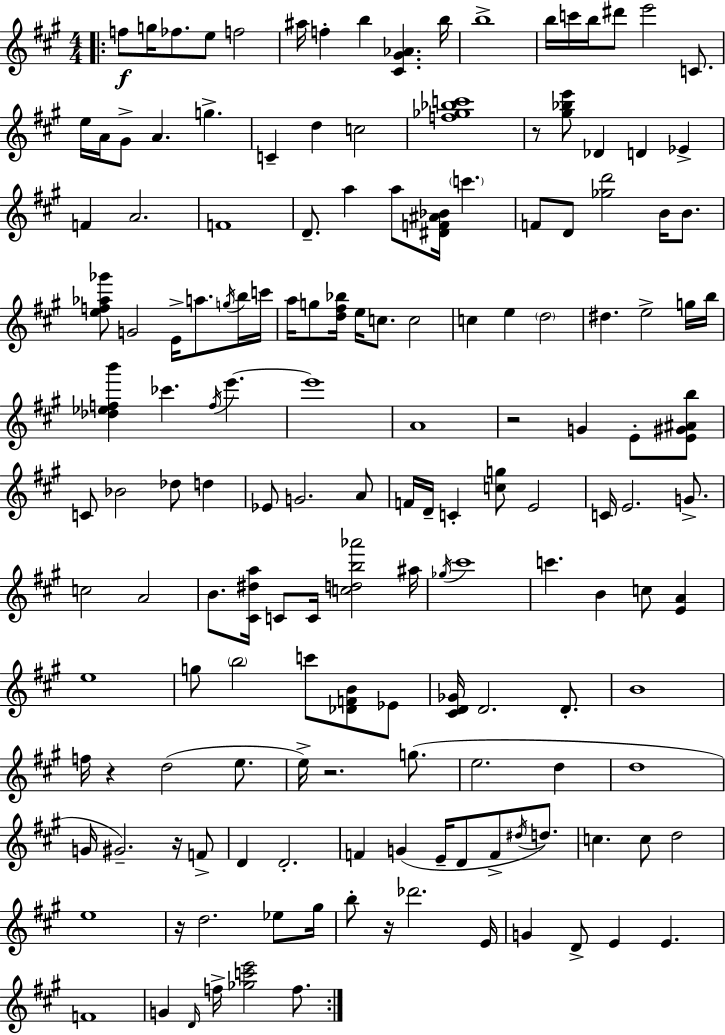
F5/e G5/s Fb5/e. E5/e F5/h A#5/s F5/q B5/q [C#4,G#4,Ab4]/q. B5/s B5/w B5/s C6/s B5/s D#6/e E6/h C4/e. E5/s A4/s G#4/e A4/q. G5/q. C4/q D5/q C5/h [F5,Gb5,Bb5,C6]/w R/e [G#5,Bb5,E6]/e Db4/q D4/q Eb4/q F4/q A4/h. F4/w D4/e. A5/q A5/e [D#4,F4,A#4,Bb4]/s C6/q. F4/e D4/e [Gb5,D6]/h B4/s B4/e. [E5,F5,Ab5,Gb6]/e G4/h E4/s A5/e. {G5/s} B5/s C6/s A5/s G5/e [D5,F#5,Bb5]/s E5/s C5/e. C5/h C5/q E5/q D5/h D#5/q. E5/h G5/s B5/s [Db5,Eb5,F5,B6]/q Cb6/q. {F5/s} E6/q. E6/w A4/w R/h G4/q E4/e [E4,G#4,A#4,B5]/e C4/e Bb4/h Db5/e D5/q Eb4/e G4/h. A4/e F4/s D4/s C4/q [C5,G5]/e E4/h C4/s E4/h. G4/e. C5/h A4/h B4/e. [C#4,D#5,A5]/s C4/e C4/s [C5,D5,B5,Ab6]/h A#5/s {Gb5/s} C#6/w C6/q. B4/q C5/e [E4,A4]/q E5/w G5/e B5/h C6/e [Db4,F4,B4]/e Eb4/e [C#4,D4,Gb4]/s D4/h. D4/e. B4/w F5/s R/q D5/h E5/e. E5/s R/h. G5/e. E5/h. D5/q D5/w G4/s G#4/h. R/s F4/e D4/q D4/h. F4/q G4/q E4/s D4/e F4/e {D#5/s} D5/e. C5/q. C5/e D5/h E5/w R/s D5/h. Eb5/e G#5/s B5/e R/s Db6/h. E4/s G4/q D4/e E4/q E4/q. F4/w G4/q {D4/s} F5/s [Gb5,C6,E6]/h F5/e.